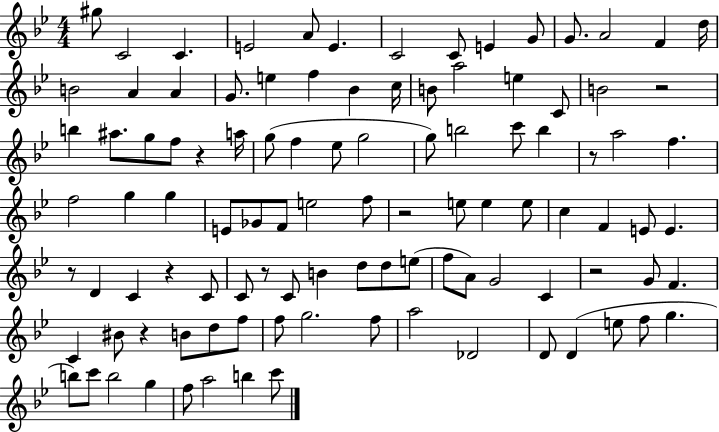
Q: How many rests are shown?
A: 9